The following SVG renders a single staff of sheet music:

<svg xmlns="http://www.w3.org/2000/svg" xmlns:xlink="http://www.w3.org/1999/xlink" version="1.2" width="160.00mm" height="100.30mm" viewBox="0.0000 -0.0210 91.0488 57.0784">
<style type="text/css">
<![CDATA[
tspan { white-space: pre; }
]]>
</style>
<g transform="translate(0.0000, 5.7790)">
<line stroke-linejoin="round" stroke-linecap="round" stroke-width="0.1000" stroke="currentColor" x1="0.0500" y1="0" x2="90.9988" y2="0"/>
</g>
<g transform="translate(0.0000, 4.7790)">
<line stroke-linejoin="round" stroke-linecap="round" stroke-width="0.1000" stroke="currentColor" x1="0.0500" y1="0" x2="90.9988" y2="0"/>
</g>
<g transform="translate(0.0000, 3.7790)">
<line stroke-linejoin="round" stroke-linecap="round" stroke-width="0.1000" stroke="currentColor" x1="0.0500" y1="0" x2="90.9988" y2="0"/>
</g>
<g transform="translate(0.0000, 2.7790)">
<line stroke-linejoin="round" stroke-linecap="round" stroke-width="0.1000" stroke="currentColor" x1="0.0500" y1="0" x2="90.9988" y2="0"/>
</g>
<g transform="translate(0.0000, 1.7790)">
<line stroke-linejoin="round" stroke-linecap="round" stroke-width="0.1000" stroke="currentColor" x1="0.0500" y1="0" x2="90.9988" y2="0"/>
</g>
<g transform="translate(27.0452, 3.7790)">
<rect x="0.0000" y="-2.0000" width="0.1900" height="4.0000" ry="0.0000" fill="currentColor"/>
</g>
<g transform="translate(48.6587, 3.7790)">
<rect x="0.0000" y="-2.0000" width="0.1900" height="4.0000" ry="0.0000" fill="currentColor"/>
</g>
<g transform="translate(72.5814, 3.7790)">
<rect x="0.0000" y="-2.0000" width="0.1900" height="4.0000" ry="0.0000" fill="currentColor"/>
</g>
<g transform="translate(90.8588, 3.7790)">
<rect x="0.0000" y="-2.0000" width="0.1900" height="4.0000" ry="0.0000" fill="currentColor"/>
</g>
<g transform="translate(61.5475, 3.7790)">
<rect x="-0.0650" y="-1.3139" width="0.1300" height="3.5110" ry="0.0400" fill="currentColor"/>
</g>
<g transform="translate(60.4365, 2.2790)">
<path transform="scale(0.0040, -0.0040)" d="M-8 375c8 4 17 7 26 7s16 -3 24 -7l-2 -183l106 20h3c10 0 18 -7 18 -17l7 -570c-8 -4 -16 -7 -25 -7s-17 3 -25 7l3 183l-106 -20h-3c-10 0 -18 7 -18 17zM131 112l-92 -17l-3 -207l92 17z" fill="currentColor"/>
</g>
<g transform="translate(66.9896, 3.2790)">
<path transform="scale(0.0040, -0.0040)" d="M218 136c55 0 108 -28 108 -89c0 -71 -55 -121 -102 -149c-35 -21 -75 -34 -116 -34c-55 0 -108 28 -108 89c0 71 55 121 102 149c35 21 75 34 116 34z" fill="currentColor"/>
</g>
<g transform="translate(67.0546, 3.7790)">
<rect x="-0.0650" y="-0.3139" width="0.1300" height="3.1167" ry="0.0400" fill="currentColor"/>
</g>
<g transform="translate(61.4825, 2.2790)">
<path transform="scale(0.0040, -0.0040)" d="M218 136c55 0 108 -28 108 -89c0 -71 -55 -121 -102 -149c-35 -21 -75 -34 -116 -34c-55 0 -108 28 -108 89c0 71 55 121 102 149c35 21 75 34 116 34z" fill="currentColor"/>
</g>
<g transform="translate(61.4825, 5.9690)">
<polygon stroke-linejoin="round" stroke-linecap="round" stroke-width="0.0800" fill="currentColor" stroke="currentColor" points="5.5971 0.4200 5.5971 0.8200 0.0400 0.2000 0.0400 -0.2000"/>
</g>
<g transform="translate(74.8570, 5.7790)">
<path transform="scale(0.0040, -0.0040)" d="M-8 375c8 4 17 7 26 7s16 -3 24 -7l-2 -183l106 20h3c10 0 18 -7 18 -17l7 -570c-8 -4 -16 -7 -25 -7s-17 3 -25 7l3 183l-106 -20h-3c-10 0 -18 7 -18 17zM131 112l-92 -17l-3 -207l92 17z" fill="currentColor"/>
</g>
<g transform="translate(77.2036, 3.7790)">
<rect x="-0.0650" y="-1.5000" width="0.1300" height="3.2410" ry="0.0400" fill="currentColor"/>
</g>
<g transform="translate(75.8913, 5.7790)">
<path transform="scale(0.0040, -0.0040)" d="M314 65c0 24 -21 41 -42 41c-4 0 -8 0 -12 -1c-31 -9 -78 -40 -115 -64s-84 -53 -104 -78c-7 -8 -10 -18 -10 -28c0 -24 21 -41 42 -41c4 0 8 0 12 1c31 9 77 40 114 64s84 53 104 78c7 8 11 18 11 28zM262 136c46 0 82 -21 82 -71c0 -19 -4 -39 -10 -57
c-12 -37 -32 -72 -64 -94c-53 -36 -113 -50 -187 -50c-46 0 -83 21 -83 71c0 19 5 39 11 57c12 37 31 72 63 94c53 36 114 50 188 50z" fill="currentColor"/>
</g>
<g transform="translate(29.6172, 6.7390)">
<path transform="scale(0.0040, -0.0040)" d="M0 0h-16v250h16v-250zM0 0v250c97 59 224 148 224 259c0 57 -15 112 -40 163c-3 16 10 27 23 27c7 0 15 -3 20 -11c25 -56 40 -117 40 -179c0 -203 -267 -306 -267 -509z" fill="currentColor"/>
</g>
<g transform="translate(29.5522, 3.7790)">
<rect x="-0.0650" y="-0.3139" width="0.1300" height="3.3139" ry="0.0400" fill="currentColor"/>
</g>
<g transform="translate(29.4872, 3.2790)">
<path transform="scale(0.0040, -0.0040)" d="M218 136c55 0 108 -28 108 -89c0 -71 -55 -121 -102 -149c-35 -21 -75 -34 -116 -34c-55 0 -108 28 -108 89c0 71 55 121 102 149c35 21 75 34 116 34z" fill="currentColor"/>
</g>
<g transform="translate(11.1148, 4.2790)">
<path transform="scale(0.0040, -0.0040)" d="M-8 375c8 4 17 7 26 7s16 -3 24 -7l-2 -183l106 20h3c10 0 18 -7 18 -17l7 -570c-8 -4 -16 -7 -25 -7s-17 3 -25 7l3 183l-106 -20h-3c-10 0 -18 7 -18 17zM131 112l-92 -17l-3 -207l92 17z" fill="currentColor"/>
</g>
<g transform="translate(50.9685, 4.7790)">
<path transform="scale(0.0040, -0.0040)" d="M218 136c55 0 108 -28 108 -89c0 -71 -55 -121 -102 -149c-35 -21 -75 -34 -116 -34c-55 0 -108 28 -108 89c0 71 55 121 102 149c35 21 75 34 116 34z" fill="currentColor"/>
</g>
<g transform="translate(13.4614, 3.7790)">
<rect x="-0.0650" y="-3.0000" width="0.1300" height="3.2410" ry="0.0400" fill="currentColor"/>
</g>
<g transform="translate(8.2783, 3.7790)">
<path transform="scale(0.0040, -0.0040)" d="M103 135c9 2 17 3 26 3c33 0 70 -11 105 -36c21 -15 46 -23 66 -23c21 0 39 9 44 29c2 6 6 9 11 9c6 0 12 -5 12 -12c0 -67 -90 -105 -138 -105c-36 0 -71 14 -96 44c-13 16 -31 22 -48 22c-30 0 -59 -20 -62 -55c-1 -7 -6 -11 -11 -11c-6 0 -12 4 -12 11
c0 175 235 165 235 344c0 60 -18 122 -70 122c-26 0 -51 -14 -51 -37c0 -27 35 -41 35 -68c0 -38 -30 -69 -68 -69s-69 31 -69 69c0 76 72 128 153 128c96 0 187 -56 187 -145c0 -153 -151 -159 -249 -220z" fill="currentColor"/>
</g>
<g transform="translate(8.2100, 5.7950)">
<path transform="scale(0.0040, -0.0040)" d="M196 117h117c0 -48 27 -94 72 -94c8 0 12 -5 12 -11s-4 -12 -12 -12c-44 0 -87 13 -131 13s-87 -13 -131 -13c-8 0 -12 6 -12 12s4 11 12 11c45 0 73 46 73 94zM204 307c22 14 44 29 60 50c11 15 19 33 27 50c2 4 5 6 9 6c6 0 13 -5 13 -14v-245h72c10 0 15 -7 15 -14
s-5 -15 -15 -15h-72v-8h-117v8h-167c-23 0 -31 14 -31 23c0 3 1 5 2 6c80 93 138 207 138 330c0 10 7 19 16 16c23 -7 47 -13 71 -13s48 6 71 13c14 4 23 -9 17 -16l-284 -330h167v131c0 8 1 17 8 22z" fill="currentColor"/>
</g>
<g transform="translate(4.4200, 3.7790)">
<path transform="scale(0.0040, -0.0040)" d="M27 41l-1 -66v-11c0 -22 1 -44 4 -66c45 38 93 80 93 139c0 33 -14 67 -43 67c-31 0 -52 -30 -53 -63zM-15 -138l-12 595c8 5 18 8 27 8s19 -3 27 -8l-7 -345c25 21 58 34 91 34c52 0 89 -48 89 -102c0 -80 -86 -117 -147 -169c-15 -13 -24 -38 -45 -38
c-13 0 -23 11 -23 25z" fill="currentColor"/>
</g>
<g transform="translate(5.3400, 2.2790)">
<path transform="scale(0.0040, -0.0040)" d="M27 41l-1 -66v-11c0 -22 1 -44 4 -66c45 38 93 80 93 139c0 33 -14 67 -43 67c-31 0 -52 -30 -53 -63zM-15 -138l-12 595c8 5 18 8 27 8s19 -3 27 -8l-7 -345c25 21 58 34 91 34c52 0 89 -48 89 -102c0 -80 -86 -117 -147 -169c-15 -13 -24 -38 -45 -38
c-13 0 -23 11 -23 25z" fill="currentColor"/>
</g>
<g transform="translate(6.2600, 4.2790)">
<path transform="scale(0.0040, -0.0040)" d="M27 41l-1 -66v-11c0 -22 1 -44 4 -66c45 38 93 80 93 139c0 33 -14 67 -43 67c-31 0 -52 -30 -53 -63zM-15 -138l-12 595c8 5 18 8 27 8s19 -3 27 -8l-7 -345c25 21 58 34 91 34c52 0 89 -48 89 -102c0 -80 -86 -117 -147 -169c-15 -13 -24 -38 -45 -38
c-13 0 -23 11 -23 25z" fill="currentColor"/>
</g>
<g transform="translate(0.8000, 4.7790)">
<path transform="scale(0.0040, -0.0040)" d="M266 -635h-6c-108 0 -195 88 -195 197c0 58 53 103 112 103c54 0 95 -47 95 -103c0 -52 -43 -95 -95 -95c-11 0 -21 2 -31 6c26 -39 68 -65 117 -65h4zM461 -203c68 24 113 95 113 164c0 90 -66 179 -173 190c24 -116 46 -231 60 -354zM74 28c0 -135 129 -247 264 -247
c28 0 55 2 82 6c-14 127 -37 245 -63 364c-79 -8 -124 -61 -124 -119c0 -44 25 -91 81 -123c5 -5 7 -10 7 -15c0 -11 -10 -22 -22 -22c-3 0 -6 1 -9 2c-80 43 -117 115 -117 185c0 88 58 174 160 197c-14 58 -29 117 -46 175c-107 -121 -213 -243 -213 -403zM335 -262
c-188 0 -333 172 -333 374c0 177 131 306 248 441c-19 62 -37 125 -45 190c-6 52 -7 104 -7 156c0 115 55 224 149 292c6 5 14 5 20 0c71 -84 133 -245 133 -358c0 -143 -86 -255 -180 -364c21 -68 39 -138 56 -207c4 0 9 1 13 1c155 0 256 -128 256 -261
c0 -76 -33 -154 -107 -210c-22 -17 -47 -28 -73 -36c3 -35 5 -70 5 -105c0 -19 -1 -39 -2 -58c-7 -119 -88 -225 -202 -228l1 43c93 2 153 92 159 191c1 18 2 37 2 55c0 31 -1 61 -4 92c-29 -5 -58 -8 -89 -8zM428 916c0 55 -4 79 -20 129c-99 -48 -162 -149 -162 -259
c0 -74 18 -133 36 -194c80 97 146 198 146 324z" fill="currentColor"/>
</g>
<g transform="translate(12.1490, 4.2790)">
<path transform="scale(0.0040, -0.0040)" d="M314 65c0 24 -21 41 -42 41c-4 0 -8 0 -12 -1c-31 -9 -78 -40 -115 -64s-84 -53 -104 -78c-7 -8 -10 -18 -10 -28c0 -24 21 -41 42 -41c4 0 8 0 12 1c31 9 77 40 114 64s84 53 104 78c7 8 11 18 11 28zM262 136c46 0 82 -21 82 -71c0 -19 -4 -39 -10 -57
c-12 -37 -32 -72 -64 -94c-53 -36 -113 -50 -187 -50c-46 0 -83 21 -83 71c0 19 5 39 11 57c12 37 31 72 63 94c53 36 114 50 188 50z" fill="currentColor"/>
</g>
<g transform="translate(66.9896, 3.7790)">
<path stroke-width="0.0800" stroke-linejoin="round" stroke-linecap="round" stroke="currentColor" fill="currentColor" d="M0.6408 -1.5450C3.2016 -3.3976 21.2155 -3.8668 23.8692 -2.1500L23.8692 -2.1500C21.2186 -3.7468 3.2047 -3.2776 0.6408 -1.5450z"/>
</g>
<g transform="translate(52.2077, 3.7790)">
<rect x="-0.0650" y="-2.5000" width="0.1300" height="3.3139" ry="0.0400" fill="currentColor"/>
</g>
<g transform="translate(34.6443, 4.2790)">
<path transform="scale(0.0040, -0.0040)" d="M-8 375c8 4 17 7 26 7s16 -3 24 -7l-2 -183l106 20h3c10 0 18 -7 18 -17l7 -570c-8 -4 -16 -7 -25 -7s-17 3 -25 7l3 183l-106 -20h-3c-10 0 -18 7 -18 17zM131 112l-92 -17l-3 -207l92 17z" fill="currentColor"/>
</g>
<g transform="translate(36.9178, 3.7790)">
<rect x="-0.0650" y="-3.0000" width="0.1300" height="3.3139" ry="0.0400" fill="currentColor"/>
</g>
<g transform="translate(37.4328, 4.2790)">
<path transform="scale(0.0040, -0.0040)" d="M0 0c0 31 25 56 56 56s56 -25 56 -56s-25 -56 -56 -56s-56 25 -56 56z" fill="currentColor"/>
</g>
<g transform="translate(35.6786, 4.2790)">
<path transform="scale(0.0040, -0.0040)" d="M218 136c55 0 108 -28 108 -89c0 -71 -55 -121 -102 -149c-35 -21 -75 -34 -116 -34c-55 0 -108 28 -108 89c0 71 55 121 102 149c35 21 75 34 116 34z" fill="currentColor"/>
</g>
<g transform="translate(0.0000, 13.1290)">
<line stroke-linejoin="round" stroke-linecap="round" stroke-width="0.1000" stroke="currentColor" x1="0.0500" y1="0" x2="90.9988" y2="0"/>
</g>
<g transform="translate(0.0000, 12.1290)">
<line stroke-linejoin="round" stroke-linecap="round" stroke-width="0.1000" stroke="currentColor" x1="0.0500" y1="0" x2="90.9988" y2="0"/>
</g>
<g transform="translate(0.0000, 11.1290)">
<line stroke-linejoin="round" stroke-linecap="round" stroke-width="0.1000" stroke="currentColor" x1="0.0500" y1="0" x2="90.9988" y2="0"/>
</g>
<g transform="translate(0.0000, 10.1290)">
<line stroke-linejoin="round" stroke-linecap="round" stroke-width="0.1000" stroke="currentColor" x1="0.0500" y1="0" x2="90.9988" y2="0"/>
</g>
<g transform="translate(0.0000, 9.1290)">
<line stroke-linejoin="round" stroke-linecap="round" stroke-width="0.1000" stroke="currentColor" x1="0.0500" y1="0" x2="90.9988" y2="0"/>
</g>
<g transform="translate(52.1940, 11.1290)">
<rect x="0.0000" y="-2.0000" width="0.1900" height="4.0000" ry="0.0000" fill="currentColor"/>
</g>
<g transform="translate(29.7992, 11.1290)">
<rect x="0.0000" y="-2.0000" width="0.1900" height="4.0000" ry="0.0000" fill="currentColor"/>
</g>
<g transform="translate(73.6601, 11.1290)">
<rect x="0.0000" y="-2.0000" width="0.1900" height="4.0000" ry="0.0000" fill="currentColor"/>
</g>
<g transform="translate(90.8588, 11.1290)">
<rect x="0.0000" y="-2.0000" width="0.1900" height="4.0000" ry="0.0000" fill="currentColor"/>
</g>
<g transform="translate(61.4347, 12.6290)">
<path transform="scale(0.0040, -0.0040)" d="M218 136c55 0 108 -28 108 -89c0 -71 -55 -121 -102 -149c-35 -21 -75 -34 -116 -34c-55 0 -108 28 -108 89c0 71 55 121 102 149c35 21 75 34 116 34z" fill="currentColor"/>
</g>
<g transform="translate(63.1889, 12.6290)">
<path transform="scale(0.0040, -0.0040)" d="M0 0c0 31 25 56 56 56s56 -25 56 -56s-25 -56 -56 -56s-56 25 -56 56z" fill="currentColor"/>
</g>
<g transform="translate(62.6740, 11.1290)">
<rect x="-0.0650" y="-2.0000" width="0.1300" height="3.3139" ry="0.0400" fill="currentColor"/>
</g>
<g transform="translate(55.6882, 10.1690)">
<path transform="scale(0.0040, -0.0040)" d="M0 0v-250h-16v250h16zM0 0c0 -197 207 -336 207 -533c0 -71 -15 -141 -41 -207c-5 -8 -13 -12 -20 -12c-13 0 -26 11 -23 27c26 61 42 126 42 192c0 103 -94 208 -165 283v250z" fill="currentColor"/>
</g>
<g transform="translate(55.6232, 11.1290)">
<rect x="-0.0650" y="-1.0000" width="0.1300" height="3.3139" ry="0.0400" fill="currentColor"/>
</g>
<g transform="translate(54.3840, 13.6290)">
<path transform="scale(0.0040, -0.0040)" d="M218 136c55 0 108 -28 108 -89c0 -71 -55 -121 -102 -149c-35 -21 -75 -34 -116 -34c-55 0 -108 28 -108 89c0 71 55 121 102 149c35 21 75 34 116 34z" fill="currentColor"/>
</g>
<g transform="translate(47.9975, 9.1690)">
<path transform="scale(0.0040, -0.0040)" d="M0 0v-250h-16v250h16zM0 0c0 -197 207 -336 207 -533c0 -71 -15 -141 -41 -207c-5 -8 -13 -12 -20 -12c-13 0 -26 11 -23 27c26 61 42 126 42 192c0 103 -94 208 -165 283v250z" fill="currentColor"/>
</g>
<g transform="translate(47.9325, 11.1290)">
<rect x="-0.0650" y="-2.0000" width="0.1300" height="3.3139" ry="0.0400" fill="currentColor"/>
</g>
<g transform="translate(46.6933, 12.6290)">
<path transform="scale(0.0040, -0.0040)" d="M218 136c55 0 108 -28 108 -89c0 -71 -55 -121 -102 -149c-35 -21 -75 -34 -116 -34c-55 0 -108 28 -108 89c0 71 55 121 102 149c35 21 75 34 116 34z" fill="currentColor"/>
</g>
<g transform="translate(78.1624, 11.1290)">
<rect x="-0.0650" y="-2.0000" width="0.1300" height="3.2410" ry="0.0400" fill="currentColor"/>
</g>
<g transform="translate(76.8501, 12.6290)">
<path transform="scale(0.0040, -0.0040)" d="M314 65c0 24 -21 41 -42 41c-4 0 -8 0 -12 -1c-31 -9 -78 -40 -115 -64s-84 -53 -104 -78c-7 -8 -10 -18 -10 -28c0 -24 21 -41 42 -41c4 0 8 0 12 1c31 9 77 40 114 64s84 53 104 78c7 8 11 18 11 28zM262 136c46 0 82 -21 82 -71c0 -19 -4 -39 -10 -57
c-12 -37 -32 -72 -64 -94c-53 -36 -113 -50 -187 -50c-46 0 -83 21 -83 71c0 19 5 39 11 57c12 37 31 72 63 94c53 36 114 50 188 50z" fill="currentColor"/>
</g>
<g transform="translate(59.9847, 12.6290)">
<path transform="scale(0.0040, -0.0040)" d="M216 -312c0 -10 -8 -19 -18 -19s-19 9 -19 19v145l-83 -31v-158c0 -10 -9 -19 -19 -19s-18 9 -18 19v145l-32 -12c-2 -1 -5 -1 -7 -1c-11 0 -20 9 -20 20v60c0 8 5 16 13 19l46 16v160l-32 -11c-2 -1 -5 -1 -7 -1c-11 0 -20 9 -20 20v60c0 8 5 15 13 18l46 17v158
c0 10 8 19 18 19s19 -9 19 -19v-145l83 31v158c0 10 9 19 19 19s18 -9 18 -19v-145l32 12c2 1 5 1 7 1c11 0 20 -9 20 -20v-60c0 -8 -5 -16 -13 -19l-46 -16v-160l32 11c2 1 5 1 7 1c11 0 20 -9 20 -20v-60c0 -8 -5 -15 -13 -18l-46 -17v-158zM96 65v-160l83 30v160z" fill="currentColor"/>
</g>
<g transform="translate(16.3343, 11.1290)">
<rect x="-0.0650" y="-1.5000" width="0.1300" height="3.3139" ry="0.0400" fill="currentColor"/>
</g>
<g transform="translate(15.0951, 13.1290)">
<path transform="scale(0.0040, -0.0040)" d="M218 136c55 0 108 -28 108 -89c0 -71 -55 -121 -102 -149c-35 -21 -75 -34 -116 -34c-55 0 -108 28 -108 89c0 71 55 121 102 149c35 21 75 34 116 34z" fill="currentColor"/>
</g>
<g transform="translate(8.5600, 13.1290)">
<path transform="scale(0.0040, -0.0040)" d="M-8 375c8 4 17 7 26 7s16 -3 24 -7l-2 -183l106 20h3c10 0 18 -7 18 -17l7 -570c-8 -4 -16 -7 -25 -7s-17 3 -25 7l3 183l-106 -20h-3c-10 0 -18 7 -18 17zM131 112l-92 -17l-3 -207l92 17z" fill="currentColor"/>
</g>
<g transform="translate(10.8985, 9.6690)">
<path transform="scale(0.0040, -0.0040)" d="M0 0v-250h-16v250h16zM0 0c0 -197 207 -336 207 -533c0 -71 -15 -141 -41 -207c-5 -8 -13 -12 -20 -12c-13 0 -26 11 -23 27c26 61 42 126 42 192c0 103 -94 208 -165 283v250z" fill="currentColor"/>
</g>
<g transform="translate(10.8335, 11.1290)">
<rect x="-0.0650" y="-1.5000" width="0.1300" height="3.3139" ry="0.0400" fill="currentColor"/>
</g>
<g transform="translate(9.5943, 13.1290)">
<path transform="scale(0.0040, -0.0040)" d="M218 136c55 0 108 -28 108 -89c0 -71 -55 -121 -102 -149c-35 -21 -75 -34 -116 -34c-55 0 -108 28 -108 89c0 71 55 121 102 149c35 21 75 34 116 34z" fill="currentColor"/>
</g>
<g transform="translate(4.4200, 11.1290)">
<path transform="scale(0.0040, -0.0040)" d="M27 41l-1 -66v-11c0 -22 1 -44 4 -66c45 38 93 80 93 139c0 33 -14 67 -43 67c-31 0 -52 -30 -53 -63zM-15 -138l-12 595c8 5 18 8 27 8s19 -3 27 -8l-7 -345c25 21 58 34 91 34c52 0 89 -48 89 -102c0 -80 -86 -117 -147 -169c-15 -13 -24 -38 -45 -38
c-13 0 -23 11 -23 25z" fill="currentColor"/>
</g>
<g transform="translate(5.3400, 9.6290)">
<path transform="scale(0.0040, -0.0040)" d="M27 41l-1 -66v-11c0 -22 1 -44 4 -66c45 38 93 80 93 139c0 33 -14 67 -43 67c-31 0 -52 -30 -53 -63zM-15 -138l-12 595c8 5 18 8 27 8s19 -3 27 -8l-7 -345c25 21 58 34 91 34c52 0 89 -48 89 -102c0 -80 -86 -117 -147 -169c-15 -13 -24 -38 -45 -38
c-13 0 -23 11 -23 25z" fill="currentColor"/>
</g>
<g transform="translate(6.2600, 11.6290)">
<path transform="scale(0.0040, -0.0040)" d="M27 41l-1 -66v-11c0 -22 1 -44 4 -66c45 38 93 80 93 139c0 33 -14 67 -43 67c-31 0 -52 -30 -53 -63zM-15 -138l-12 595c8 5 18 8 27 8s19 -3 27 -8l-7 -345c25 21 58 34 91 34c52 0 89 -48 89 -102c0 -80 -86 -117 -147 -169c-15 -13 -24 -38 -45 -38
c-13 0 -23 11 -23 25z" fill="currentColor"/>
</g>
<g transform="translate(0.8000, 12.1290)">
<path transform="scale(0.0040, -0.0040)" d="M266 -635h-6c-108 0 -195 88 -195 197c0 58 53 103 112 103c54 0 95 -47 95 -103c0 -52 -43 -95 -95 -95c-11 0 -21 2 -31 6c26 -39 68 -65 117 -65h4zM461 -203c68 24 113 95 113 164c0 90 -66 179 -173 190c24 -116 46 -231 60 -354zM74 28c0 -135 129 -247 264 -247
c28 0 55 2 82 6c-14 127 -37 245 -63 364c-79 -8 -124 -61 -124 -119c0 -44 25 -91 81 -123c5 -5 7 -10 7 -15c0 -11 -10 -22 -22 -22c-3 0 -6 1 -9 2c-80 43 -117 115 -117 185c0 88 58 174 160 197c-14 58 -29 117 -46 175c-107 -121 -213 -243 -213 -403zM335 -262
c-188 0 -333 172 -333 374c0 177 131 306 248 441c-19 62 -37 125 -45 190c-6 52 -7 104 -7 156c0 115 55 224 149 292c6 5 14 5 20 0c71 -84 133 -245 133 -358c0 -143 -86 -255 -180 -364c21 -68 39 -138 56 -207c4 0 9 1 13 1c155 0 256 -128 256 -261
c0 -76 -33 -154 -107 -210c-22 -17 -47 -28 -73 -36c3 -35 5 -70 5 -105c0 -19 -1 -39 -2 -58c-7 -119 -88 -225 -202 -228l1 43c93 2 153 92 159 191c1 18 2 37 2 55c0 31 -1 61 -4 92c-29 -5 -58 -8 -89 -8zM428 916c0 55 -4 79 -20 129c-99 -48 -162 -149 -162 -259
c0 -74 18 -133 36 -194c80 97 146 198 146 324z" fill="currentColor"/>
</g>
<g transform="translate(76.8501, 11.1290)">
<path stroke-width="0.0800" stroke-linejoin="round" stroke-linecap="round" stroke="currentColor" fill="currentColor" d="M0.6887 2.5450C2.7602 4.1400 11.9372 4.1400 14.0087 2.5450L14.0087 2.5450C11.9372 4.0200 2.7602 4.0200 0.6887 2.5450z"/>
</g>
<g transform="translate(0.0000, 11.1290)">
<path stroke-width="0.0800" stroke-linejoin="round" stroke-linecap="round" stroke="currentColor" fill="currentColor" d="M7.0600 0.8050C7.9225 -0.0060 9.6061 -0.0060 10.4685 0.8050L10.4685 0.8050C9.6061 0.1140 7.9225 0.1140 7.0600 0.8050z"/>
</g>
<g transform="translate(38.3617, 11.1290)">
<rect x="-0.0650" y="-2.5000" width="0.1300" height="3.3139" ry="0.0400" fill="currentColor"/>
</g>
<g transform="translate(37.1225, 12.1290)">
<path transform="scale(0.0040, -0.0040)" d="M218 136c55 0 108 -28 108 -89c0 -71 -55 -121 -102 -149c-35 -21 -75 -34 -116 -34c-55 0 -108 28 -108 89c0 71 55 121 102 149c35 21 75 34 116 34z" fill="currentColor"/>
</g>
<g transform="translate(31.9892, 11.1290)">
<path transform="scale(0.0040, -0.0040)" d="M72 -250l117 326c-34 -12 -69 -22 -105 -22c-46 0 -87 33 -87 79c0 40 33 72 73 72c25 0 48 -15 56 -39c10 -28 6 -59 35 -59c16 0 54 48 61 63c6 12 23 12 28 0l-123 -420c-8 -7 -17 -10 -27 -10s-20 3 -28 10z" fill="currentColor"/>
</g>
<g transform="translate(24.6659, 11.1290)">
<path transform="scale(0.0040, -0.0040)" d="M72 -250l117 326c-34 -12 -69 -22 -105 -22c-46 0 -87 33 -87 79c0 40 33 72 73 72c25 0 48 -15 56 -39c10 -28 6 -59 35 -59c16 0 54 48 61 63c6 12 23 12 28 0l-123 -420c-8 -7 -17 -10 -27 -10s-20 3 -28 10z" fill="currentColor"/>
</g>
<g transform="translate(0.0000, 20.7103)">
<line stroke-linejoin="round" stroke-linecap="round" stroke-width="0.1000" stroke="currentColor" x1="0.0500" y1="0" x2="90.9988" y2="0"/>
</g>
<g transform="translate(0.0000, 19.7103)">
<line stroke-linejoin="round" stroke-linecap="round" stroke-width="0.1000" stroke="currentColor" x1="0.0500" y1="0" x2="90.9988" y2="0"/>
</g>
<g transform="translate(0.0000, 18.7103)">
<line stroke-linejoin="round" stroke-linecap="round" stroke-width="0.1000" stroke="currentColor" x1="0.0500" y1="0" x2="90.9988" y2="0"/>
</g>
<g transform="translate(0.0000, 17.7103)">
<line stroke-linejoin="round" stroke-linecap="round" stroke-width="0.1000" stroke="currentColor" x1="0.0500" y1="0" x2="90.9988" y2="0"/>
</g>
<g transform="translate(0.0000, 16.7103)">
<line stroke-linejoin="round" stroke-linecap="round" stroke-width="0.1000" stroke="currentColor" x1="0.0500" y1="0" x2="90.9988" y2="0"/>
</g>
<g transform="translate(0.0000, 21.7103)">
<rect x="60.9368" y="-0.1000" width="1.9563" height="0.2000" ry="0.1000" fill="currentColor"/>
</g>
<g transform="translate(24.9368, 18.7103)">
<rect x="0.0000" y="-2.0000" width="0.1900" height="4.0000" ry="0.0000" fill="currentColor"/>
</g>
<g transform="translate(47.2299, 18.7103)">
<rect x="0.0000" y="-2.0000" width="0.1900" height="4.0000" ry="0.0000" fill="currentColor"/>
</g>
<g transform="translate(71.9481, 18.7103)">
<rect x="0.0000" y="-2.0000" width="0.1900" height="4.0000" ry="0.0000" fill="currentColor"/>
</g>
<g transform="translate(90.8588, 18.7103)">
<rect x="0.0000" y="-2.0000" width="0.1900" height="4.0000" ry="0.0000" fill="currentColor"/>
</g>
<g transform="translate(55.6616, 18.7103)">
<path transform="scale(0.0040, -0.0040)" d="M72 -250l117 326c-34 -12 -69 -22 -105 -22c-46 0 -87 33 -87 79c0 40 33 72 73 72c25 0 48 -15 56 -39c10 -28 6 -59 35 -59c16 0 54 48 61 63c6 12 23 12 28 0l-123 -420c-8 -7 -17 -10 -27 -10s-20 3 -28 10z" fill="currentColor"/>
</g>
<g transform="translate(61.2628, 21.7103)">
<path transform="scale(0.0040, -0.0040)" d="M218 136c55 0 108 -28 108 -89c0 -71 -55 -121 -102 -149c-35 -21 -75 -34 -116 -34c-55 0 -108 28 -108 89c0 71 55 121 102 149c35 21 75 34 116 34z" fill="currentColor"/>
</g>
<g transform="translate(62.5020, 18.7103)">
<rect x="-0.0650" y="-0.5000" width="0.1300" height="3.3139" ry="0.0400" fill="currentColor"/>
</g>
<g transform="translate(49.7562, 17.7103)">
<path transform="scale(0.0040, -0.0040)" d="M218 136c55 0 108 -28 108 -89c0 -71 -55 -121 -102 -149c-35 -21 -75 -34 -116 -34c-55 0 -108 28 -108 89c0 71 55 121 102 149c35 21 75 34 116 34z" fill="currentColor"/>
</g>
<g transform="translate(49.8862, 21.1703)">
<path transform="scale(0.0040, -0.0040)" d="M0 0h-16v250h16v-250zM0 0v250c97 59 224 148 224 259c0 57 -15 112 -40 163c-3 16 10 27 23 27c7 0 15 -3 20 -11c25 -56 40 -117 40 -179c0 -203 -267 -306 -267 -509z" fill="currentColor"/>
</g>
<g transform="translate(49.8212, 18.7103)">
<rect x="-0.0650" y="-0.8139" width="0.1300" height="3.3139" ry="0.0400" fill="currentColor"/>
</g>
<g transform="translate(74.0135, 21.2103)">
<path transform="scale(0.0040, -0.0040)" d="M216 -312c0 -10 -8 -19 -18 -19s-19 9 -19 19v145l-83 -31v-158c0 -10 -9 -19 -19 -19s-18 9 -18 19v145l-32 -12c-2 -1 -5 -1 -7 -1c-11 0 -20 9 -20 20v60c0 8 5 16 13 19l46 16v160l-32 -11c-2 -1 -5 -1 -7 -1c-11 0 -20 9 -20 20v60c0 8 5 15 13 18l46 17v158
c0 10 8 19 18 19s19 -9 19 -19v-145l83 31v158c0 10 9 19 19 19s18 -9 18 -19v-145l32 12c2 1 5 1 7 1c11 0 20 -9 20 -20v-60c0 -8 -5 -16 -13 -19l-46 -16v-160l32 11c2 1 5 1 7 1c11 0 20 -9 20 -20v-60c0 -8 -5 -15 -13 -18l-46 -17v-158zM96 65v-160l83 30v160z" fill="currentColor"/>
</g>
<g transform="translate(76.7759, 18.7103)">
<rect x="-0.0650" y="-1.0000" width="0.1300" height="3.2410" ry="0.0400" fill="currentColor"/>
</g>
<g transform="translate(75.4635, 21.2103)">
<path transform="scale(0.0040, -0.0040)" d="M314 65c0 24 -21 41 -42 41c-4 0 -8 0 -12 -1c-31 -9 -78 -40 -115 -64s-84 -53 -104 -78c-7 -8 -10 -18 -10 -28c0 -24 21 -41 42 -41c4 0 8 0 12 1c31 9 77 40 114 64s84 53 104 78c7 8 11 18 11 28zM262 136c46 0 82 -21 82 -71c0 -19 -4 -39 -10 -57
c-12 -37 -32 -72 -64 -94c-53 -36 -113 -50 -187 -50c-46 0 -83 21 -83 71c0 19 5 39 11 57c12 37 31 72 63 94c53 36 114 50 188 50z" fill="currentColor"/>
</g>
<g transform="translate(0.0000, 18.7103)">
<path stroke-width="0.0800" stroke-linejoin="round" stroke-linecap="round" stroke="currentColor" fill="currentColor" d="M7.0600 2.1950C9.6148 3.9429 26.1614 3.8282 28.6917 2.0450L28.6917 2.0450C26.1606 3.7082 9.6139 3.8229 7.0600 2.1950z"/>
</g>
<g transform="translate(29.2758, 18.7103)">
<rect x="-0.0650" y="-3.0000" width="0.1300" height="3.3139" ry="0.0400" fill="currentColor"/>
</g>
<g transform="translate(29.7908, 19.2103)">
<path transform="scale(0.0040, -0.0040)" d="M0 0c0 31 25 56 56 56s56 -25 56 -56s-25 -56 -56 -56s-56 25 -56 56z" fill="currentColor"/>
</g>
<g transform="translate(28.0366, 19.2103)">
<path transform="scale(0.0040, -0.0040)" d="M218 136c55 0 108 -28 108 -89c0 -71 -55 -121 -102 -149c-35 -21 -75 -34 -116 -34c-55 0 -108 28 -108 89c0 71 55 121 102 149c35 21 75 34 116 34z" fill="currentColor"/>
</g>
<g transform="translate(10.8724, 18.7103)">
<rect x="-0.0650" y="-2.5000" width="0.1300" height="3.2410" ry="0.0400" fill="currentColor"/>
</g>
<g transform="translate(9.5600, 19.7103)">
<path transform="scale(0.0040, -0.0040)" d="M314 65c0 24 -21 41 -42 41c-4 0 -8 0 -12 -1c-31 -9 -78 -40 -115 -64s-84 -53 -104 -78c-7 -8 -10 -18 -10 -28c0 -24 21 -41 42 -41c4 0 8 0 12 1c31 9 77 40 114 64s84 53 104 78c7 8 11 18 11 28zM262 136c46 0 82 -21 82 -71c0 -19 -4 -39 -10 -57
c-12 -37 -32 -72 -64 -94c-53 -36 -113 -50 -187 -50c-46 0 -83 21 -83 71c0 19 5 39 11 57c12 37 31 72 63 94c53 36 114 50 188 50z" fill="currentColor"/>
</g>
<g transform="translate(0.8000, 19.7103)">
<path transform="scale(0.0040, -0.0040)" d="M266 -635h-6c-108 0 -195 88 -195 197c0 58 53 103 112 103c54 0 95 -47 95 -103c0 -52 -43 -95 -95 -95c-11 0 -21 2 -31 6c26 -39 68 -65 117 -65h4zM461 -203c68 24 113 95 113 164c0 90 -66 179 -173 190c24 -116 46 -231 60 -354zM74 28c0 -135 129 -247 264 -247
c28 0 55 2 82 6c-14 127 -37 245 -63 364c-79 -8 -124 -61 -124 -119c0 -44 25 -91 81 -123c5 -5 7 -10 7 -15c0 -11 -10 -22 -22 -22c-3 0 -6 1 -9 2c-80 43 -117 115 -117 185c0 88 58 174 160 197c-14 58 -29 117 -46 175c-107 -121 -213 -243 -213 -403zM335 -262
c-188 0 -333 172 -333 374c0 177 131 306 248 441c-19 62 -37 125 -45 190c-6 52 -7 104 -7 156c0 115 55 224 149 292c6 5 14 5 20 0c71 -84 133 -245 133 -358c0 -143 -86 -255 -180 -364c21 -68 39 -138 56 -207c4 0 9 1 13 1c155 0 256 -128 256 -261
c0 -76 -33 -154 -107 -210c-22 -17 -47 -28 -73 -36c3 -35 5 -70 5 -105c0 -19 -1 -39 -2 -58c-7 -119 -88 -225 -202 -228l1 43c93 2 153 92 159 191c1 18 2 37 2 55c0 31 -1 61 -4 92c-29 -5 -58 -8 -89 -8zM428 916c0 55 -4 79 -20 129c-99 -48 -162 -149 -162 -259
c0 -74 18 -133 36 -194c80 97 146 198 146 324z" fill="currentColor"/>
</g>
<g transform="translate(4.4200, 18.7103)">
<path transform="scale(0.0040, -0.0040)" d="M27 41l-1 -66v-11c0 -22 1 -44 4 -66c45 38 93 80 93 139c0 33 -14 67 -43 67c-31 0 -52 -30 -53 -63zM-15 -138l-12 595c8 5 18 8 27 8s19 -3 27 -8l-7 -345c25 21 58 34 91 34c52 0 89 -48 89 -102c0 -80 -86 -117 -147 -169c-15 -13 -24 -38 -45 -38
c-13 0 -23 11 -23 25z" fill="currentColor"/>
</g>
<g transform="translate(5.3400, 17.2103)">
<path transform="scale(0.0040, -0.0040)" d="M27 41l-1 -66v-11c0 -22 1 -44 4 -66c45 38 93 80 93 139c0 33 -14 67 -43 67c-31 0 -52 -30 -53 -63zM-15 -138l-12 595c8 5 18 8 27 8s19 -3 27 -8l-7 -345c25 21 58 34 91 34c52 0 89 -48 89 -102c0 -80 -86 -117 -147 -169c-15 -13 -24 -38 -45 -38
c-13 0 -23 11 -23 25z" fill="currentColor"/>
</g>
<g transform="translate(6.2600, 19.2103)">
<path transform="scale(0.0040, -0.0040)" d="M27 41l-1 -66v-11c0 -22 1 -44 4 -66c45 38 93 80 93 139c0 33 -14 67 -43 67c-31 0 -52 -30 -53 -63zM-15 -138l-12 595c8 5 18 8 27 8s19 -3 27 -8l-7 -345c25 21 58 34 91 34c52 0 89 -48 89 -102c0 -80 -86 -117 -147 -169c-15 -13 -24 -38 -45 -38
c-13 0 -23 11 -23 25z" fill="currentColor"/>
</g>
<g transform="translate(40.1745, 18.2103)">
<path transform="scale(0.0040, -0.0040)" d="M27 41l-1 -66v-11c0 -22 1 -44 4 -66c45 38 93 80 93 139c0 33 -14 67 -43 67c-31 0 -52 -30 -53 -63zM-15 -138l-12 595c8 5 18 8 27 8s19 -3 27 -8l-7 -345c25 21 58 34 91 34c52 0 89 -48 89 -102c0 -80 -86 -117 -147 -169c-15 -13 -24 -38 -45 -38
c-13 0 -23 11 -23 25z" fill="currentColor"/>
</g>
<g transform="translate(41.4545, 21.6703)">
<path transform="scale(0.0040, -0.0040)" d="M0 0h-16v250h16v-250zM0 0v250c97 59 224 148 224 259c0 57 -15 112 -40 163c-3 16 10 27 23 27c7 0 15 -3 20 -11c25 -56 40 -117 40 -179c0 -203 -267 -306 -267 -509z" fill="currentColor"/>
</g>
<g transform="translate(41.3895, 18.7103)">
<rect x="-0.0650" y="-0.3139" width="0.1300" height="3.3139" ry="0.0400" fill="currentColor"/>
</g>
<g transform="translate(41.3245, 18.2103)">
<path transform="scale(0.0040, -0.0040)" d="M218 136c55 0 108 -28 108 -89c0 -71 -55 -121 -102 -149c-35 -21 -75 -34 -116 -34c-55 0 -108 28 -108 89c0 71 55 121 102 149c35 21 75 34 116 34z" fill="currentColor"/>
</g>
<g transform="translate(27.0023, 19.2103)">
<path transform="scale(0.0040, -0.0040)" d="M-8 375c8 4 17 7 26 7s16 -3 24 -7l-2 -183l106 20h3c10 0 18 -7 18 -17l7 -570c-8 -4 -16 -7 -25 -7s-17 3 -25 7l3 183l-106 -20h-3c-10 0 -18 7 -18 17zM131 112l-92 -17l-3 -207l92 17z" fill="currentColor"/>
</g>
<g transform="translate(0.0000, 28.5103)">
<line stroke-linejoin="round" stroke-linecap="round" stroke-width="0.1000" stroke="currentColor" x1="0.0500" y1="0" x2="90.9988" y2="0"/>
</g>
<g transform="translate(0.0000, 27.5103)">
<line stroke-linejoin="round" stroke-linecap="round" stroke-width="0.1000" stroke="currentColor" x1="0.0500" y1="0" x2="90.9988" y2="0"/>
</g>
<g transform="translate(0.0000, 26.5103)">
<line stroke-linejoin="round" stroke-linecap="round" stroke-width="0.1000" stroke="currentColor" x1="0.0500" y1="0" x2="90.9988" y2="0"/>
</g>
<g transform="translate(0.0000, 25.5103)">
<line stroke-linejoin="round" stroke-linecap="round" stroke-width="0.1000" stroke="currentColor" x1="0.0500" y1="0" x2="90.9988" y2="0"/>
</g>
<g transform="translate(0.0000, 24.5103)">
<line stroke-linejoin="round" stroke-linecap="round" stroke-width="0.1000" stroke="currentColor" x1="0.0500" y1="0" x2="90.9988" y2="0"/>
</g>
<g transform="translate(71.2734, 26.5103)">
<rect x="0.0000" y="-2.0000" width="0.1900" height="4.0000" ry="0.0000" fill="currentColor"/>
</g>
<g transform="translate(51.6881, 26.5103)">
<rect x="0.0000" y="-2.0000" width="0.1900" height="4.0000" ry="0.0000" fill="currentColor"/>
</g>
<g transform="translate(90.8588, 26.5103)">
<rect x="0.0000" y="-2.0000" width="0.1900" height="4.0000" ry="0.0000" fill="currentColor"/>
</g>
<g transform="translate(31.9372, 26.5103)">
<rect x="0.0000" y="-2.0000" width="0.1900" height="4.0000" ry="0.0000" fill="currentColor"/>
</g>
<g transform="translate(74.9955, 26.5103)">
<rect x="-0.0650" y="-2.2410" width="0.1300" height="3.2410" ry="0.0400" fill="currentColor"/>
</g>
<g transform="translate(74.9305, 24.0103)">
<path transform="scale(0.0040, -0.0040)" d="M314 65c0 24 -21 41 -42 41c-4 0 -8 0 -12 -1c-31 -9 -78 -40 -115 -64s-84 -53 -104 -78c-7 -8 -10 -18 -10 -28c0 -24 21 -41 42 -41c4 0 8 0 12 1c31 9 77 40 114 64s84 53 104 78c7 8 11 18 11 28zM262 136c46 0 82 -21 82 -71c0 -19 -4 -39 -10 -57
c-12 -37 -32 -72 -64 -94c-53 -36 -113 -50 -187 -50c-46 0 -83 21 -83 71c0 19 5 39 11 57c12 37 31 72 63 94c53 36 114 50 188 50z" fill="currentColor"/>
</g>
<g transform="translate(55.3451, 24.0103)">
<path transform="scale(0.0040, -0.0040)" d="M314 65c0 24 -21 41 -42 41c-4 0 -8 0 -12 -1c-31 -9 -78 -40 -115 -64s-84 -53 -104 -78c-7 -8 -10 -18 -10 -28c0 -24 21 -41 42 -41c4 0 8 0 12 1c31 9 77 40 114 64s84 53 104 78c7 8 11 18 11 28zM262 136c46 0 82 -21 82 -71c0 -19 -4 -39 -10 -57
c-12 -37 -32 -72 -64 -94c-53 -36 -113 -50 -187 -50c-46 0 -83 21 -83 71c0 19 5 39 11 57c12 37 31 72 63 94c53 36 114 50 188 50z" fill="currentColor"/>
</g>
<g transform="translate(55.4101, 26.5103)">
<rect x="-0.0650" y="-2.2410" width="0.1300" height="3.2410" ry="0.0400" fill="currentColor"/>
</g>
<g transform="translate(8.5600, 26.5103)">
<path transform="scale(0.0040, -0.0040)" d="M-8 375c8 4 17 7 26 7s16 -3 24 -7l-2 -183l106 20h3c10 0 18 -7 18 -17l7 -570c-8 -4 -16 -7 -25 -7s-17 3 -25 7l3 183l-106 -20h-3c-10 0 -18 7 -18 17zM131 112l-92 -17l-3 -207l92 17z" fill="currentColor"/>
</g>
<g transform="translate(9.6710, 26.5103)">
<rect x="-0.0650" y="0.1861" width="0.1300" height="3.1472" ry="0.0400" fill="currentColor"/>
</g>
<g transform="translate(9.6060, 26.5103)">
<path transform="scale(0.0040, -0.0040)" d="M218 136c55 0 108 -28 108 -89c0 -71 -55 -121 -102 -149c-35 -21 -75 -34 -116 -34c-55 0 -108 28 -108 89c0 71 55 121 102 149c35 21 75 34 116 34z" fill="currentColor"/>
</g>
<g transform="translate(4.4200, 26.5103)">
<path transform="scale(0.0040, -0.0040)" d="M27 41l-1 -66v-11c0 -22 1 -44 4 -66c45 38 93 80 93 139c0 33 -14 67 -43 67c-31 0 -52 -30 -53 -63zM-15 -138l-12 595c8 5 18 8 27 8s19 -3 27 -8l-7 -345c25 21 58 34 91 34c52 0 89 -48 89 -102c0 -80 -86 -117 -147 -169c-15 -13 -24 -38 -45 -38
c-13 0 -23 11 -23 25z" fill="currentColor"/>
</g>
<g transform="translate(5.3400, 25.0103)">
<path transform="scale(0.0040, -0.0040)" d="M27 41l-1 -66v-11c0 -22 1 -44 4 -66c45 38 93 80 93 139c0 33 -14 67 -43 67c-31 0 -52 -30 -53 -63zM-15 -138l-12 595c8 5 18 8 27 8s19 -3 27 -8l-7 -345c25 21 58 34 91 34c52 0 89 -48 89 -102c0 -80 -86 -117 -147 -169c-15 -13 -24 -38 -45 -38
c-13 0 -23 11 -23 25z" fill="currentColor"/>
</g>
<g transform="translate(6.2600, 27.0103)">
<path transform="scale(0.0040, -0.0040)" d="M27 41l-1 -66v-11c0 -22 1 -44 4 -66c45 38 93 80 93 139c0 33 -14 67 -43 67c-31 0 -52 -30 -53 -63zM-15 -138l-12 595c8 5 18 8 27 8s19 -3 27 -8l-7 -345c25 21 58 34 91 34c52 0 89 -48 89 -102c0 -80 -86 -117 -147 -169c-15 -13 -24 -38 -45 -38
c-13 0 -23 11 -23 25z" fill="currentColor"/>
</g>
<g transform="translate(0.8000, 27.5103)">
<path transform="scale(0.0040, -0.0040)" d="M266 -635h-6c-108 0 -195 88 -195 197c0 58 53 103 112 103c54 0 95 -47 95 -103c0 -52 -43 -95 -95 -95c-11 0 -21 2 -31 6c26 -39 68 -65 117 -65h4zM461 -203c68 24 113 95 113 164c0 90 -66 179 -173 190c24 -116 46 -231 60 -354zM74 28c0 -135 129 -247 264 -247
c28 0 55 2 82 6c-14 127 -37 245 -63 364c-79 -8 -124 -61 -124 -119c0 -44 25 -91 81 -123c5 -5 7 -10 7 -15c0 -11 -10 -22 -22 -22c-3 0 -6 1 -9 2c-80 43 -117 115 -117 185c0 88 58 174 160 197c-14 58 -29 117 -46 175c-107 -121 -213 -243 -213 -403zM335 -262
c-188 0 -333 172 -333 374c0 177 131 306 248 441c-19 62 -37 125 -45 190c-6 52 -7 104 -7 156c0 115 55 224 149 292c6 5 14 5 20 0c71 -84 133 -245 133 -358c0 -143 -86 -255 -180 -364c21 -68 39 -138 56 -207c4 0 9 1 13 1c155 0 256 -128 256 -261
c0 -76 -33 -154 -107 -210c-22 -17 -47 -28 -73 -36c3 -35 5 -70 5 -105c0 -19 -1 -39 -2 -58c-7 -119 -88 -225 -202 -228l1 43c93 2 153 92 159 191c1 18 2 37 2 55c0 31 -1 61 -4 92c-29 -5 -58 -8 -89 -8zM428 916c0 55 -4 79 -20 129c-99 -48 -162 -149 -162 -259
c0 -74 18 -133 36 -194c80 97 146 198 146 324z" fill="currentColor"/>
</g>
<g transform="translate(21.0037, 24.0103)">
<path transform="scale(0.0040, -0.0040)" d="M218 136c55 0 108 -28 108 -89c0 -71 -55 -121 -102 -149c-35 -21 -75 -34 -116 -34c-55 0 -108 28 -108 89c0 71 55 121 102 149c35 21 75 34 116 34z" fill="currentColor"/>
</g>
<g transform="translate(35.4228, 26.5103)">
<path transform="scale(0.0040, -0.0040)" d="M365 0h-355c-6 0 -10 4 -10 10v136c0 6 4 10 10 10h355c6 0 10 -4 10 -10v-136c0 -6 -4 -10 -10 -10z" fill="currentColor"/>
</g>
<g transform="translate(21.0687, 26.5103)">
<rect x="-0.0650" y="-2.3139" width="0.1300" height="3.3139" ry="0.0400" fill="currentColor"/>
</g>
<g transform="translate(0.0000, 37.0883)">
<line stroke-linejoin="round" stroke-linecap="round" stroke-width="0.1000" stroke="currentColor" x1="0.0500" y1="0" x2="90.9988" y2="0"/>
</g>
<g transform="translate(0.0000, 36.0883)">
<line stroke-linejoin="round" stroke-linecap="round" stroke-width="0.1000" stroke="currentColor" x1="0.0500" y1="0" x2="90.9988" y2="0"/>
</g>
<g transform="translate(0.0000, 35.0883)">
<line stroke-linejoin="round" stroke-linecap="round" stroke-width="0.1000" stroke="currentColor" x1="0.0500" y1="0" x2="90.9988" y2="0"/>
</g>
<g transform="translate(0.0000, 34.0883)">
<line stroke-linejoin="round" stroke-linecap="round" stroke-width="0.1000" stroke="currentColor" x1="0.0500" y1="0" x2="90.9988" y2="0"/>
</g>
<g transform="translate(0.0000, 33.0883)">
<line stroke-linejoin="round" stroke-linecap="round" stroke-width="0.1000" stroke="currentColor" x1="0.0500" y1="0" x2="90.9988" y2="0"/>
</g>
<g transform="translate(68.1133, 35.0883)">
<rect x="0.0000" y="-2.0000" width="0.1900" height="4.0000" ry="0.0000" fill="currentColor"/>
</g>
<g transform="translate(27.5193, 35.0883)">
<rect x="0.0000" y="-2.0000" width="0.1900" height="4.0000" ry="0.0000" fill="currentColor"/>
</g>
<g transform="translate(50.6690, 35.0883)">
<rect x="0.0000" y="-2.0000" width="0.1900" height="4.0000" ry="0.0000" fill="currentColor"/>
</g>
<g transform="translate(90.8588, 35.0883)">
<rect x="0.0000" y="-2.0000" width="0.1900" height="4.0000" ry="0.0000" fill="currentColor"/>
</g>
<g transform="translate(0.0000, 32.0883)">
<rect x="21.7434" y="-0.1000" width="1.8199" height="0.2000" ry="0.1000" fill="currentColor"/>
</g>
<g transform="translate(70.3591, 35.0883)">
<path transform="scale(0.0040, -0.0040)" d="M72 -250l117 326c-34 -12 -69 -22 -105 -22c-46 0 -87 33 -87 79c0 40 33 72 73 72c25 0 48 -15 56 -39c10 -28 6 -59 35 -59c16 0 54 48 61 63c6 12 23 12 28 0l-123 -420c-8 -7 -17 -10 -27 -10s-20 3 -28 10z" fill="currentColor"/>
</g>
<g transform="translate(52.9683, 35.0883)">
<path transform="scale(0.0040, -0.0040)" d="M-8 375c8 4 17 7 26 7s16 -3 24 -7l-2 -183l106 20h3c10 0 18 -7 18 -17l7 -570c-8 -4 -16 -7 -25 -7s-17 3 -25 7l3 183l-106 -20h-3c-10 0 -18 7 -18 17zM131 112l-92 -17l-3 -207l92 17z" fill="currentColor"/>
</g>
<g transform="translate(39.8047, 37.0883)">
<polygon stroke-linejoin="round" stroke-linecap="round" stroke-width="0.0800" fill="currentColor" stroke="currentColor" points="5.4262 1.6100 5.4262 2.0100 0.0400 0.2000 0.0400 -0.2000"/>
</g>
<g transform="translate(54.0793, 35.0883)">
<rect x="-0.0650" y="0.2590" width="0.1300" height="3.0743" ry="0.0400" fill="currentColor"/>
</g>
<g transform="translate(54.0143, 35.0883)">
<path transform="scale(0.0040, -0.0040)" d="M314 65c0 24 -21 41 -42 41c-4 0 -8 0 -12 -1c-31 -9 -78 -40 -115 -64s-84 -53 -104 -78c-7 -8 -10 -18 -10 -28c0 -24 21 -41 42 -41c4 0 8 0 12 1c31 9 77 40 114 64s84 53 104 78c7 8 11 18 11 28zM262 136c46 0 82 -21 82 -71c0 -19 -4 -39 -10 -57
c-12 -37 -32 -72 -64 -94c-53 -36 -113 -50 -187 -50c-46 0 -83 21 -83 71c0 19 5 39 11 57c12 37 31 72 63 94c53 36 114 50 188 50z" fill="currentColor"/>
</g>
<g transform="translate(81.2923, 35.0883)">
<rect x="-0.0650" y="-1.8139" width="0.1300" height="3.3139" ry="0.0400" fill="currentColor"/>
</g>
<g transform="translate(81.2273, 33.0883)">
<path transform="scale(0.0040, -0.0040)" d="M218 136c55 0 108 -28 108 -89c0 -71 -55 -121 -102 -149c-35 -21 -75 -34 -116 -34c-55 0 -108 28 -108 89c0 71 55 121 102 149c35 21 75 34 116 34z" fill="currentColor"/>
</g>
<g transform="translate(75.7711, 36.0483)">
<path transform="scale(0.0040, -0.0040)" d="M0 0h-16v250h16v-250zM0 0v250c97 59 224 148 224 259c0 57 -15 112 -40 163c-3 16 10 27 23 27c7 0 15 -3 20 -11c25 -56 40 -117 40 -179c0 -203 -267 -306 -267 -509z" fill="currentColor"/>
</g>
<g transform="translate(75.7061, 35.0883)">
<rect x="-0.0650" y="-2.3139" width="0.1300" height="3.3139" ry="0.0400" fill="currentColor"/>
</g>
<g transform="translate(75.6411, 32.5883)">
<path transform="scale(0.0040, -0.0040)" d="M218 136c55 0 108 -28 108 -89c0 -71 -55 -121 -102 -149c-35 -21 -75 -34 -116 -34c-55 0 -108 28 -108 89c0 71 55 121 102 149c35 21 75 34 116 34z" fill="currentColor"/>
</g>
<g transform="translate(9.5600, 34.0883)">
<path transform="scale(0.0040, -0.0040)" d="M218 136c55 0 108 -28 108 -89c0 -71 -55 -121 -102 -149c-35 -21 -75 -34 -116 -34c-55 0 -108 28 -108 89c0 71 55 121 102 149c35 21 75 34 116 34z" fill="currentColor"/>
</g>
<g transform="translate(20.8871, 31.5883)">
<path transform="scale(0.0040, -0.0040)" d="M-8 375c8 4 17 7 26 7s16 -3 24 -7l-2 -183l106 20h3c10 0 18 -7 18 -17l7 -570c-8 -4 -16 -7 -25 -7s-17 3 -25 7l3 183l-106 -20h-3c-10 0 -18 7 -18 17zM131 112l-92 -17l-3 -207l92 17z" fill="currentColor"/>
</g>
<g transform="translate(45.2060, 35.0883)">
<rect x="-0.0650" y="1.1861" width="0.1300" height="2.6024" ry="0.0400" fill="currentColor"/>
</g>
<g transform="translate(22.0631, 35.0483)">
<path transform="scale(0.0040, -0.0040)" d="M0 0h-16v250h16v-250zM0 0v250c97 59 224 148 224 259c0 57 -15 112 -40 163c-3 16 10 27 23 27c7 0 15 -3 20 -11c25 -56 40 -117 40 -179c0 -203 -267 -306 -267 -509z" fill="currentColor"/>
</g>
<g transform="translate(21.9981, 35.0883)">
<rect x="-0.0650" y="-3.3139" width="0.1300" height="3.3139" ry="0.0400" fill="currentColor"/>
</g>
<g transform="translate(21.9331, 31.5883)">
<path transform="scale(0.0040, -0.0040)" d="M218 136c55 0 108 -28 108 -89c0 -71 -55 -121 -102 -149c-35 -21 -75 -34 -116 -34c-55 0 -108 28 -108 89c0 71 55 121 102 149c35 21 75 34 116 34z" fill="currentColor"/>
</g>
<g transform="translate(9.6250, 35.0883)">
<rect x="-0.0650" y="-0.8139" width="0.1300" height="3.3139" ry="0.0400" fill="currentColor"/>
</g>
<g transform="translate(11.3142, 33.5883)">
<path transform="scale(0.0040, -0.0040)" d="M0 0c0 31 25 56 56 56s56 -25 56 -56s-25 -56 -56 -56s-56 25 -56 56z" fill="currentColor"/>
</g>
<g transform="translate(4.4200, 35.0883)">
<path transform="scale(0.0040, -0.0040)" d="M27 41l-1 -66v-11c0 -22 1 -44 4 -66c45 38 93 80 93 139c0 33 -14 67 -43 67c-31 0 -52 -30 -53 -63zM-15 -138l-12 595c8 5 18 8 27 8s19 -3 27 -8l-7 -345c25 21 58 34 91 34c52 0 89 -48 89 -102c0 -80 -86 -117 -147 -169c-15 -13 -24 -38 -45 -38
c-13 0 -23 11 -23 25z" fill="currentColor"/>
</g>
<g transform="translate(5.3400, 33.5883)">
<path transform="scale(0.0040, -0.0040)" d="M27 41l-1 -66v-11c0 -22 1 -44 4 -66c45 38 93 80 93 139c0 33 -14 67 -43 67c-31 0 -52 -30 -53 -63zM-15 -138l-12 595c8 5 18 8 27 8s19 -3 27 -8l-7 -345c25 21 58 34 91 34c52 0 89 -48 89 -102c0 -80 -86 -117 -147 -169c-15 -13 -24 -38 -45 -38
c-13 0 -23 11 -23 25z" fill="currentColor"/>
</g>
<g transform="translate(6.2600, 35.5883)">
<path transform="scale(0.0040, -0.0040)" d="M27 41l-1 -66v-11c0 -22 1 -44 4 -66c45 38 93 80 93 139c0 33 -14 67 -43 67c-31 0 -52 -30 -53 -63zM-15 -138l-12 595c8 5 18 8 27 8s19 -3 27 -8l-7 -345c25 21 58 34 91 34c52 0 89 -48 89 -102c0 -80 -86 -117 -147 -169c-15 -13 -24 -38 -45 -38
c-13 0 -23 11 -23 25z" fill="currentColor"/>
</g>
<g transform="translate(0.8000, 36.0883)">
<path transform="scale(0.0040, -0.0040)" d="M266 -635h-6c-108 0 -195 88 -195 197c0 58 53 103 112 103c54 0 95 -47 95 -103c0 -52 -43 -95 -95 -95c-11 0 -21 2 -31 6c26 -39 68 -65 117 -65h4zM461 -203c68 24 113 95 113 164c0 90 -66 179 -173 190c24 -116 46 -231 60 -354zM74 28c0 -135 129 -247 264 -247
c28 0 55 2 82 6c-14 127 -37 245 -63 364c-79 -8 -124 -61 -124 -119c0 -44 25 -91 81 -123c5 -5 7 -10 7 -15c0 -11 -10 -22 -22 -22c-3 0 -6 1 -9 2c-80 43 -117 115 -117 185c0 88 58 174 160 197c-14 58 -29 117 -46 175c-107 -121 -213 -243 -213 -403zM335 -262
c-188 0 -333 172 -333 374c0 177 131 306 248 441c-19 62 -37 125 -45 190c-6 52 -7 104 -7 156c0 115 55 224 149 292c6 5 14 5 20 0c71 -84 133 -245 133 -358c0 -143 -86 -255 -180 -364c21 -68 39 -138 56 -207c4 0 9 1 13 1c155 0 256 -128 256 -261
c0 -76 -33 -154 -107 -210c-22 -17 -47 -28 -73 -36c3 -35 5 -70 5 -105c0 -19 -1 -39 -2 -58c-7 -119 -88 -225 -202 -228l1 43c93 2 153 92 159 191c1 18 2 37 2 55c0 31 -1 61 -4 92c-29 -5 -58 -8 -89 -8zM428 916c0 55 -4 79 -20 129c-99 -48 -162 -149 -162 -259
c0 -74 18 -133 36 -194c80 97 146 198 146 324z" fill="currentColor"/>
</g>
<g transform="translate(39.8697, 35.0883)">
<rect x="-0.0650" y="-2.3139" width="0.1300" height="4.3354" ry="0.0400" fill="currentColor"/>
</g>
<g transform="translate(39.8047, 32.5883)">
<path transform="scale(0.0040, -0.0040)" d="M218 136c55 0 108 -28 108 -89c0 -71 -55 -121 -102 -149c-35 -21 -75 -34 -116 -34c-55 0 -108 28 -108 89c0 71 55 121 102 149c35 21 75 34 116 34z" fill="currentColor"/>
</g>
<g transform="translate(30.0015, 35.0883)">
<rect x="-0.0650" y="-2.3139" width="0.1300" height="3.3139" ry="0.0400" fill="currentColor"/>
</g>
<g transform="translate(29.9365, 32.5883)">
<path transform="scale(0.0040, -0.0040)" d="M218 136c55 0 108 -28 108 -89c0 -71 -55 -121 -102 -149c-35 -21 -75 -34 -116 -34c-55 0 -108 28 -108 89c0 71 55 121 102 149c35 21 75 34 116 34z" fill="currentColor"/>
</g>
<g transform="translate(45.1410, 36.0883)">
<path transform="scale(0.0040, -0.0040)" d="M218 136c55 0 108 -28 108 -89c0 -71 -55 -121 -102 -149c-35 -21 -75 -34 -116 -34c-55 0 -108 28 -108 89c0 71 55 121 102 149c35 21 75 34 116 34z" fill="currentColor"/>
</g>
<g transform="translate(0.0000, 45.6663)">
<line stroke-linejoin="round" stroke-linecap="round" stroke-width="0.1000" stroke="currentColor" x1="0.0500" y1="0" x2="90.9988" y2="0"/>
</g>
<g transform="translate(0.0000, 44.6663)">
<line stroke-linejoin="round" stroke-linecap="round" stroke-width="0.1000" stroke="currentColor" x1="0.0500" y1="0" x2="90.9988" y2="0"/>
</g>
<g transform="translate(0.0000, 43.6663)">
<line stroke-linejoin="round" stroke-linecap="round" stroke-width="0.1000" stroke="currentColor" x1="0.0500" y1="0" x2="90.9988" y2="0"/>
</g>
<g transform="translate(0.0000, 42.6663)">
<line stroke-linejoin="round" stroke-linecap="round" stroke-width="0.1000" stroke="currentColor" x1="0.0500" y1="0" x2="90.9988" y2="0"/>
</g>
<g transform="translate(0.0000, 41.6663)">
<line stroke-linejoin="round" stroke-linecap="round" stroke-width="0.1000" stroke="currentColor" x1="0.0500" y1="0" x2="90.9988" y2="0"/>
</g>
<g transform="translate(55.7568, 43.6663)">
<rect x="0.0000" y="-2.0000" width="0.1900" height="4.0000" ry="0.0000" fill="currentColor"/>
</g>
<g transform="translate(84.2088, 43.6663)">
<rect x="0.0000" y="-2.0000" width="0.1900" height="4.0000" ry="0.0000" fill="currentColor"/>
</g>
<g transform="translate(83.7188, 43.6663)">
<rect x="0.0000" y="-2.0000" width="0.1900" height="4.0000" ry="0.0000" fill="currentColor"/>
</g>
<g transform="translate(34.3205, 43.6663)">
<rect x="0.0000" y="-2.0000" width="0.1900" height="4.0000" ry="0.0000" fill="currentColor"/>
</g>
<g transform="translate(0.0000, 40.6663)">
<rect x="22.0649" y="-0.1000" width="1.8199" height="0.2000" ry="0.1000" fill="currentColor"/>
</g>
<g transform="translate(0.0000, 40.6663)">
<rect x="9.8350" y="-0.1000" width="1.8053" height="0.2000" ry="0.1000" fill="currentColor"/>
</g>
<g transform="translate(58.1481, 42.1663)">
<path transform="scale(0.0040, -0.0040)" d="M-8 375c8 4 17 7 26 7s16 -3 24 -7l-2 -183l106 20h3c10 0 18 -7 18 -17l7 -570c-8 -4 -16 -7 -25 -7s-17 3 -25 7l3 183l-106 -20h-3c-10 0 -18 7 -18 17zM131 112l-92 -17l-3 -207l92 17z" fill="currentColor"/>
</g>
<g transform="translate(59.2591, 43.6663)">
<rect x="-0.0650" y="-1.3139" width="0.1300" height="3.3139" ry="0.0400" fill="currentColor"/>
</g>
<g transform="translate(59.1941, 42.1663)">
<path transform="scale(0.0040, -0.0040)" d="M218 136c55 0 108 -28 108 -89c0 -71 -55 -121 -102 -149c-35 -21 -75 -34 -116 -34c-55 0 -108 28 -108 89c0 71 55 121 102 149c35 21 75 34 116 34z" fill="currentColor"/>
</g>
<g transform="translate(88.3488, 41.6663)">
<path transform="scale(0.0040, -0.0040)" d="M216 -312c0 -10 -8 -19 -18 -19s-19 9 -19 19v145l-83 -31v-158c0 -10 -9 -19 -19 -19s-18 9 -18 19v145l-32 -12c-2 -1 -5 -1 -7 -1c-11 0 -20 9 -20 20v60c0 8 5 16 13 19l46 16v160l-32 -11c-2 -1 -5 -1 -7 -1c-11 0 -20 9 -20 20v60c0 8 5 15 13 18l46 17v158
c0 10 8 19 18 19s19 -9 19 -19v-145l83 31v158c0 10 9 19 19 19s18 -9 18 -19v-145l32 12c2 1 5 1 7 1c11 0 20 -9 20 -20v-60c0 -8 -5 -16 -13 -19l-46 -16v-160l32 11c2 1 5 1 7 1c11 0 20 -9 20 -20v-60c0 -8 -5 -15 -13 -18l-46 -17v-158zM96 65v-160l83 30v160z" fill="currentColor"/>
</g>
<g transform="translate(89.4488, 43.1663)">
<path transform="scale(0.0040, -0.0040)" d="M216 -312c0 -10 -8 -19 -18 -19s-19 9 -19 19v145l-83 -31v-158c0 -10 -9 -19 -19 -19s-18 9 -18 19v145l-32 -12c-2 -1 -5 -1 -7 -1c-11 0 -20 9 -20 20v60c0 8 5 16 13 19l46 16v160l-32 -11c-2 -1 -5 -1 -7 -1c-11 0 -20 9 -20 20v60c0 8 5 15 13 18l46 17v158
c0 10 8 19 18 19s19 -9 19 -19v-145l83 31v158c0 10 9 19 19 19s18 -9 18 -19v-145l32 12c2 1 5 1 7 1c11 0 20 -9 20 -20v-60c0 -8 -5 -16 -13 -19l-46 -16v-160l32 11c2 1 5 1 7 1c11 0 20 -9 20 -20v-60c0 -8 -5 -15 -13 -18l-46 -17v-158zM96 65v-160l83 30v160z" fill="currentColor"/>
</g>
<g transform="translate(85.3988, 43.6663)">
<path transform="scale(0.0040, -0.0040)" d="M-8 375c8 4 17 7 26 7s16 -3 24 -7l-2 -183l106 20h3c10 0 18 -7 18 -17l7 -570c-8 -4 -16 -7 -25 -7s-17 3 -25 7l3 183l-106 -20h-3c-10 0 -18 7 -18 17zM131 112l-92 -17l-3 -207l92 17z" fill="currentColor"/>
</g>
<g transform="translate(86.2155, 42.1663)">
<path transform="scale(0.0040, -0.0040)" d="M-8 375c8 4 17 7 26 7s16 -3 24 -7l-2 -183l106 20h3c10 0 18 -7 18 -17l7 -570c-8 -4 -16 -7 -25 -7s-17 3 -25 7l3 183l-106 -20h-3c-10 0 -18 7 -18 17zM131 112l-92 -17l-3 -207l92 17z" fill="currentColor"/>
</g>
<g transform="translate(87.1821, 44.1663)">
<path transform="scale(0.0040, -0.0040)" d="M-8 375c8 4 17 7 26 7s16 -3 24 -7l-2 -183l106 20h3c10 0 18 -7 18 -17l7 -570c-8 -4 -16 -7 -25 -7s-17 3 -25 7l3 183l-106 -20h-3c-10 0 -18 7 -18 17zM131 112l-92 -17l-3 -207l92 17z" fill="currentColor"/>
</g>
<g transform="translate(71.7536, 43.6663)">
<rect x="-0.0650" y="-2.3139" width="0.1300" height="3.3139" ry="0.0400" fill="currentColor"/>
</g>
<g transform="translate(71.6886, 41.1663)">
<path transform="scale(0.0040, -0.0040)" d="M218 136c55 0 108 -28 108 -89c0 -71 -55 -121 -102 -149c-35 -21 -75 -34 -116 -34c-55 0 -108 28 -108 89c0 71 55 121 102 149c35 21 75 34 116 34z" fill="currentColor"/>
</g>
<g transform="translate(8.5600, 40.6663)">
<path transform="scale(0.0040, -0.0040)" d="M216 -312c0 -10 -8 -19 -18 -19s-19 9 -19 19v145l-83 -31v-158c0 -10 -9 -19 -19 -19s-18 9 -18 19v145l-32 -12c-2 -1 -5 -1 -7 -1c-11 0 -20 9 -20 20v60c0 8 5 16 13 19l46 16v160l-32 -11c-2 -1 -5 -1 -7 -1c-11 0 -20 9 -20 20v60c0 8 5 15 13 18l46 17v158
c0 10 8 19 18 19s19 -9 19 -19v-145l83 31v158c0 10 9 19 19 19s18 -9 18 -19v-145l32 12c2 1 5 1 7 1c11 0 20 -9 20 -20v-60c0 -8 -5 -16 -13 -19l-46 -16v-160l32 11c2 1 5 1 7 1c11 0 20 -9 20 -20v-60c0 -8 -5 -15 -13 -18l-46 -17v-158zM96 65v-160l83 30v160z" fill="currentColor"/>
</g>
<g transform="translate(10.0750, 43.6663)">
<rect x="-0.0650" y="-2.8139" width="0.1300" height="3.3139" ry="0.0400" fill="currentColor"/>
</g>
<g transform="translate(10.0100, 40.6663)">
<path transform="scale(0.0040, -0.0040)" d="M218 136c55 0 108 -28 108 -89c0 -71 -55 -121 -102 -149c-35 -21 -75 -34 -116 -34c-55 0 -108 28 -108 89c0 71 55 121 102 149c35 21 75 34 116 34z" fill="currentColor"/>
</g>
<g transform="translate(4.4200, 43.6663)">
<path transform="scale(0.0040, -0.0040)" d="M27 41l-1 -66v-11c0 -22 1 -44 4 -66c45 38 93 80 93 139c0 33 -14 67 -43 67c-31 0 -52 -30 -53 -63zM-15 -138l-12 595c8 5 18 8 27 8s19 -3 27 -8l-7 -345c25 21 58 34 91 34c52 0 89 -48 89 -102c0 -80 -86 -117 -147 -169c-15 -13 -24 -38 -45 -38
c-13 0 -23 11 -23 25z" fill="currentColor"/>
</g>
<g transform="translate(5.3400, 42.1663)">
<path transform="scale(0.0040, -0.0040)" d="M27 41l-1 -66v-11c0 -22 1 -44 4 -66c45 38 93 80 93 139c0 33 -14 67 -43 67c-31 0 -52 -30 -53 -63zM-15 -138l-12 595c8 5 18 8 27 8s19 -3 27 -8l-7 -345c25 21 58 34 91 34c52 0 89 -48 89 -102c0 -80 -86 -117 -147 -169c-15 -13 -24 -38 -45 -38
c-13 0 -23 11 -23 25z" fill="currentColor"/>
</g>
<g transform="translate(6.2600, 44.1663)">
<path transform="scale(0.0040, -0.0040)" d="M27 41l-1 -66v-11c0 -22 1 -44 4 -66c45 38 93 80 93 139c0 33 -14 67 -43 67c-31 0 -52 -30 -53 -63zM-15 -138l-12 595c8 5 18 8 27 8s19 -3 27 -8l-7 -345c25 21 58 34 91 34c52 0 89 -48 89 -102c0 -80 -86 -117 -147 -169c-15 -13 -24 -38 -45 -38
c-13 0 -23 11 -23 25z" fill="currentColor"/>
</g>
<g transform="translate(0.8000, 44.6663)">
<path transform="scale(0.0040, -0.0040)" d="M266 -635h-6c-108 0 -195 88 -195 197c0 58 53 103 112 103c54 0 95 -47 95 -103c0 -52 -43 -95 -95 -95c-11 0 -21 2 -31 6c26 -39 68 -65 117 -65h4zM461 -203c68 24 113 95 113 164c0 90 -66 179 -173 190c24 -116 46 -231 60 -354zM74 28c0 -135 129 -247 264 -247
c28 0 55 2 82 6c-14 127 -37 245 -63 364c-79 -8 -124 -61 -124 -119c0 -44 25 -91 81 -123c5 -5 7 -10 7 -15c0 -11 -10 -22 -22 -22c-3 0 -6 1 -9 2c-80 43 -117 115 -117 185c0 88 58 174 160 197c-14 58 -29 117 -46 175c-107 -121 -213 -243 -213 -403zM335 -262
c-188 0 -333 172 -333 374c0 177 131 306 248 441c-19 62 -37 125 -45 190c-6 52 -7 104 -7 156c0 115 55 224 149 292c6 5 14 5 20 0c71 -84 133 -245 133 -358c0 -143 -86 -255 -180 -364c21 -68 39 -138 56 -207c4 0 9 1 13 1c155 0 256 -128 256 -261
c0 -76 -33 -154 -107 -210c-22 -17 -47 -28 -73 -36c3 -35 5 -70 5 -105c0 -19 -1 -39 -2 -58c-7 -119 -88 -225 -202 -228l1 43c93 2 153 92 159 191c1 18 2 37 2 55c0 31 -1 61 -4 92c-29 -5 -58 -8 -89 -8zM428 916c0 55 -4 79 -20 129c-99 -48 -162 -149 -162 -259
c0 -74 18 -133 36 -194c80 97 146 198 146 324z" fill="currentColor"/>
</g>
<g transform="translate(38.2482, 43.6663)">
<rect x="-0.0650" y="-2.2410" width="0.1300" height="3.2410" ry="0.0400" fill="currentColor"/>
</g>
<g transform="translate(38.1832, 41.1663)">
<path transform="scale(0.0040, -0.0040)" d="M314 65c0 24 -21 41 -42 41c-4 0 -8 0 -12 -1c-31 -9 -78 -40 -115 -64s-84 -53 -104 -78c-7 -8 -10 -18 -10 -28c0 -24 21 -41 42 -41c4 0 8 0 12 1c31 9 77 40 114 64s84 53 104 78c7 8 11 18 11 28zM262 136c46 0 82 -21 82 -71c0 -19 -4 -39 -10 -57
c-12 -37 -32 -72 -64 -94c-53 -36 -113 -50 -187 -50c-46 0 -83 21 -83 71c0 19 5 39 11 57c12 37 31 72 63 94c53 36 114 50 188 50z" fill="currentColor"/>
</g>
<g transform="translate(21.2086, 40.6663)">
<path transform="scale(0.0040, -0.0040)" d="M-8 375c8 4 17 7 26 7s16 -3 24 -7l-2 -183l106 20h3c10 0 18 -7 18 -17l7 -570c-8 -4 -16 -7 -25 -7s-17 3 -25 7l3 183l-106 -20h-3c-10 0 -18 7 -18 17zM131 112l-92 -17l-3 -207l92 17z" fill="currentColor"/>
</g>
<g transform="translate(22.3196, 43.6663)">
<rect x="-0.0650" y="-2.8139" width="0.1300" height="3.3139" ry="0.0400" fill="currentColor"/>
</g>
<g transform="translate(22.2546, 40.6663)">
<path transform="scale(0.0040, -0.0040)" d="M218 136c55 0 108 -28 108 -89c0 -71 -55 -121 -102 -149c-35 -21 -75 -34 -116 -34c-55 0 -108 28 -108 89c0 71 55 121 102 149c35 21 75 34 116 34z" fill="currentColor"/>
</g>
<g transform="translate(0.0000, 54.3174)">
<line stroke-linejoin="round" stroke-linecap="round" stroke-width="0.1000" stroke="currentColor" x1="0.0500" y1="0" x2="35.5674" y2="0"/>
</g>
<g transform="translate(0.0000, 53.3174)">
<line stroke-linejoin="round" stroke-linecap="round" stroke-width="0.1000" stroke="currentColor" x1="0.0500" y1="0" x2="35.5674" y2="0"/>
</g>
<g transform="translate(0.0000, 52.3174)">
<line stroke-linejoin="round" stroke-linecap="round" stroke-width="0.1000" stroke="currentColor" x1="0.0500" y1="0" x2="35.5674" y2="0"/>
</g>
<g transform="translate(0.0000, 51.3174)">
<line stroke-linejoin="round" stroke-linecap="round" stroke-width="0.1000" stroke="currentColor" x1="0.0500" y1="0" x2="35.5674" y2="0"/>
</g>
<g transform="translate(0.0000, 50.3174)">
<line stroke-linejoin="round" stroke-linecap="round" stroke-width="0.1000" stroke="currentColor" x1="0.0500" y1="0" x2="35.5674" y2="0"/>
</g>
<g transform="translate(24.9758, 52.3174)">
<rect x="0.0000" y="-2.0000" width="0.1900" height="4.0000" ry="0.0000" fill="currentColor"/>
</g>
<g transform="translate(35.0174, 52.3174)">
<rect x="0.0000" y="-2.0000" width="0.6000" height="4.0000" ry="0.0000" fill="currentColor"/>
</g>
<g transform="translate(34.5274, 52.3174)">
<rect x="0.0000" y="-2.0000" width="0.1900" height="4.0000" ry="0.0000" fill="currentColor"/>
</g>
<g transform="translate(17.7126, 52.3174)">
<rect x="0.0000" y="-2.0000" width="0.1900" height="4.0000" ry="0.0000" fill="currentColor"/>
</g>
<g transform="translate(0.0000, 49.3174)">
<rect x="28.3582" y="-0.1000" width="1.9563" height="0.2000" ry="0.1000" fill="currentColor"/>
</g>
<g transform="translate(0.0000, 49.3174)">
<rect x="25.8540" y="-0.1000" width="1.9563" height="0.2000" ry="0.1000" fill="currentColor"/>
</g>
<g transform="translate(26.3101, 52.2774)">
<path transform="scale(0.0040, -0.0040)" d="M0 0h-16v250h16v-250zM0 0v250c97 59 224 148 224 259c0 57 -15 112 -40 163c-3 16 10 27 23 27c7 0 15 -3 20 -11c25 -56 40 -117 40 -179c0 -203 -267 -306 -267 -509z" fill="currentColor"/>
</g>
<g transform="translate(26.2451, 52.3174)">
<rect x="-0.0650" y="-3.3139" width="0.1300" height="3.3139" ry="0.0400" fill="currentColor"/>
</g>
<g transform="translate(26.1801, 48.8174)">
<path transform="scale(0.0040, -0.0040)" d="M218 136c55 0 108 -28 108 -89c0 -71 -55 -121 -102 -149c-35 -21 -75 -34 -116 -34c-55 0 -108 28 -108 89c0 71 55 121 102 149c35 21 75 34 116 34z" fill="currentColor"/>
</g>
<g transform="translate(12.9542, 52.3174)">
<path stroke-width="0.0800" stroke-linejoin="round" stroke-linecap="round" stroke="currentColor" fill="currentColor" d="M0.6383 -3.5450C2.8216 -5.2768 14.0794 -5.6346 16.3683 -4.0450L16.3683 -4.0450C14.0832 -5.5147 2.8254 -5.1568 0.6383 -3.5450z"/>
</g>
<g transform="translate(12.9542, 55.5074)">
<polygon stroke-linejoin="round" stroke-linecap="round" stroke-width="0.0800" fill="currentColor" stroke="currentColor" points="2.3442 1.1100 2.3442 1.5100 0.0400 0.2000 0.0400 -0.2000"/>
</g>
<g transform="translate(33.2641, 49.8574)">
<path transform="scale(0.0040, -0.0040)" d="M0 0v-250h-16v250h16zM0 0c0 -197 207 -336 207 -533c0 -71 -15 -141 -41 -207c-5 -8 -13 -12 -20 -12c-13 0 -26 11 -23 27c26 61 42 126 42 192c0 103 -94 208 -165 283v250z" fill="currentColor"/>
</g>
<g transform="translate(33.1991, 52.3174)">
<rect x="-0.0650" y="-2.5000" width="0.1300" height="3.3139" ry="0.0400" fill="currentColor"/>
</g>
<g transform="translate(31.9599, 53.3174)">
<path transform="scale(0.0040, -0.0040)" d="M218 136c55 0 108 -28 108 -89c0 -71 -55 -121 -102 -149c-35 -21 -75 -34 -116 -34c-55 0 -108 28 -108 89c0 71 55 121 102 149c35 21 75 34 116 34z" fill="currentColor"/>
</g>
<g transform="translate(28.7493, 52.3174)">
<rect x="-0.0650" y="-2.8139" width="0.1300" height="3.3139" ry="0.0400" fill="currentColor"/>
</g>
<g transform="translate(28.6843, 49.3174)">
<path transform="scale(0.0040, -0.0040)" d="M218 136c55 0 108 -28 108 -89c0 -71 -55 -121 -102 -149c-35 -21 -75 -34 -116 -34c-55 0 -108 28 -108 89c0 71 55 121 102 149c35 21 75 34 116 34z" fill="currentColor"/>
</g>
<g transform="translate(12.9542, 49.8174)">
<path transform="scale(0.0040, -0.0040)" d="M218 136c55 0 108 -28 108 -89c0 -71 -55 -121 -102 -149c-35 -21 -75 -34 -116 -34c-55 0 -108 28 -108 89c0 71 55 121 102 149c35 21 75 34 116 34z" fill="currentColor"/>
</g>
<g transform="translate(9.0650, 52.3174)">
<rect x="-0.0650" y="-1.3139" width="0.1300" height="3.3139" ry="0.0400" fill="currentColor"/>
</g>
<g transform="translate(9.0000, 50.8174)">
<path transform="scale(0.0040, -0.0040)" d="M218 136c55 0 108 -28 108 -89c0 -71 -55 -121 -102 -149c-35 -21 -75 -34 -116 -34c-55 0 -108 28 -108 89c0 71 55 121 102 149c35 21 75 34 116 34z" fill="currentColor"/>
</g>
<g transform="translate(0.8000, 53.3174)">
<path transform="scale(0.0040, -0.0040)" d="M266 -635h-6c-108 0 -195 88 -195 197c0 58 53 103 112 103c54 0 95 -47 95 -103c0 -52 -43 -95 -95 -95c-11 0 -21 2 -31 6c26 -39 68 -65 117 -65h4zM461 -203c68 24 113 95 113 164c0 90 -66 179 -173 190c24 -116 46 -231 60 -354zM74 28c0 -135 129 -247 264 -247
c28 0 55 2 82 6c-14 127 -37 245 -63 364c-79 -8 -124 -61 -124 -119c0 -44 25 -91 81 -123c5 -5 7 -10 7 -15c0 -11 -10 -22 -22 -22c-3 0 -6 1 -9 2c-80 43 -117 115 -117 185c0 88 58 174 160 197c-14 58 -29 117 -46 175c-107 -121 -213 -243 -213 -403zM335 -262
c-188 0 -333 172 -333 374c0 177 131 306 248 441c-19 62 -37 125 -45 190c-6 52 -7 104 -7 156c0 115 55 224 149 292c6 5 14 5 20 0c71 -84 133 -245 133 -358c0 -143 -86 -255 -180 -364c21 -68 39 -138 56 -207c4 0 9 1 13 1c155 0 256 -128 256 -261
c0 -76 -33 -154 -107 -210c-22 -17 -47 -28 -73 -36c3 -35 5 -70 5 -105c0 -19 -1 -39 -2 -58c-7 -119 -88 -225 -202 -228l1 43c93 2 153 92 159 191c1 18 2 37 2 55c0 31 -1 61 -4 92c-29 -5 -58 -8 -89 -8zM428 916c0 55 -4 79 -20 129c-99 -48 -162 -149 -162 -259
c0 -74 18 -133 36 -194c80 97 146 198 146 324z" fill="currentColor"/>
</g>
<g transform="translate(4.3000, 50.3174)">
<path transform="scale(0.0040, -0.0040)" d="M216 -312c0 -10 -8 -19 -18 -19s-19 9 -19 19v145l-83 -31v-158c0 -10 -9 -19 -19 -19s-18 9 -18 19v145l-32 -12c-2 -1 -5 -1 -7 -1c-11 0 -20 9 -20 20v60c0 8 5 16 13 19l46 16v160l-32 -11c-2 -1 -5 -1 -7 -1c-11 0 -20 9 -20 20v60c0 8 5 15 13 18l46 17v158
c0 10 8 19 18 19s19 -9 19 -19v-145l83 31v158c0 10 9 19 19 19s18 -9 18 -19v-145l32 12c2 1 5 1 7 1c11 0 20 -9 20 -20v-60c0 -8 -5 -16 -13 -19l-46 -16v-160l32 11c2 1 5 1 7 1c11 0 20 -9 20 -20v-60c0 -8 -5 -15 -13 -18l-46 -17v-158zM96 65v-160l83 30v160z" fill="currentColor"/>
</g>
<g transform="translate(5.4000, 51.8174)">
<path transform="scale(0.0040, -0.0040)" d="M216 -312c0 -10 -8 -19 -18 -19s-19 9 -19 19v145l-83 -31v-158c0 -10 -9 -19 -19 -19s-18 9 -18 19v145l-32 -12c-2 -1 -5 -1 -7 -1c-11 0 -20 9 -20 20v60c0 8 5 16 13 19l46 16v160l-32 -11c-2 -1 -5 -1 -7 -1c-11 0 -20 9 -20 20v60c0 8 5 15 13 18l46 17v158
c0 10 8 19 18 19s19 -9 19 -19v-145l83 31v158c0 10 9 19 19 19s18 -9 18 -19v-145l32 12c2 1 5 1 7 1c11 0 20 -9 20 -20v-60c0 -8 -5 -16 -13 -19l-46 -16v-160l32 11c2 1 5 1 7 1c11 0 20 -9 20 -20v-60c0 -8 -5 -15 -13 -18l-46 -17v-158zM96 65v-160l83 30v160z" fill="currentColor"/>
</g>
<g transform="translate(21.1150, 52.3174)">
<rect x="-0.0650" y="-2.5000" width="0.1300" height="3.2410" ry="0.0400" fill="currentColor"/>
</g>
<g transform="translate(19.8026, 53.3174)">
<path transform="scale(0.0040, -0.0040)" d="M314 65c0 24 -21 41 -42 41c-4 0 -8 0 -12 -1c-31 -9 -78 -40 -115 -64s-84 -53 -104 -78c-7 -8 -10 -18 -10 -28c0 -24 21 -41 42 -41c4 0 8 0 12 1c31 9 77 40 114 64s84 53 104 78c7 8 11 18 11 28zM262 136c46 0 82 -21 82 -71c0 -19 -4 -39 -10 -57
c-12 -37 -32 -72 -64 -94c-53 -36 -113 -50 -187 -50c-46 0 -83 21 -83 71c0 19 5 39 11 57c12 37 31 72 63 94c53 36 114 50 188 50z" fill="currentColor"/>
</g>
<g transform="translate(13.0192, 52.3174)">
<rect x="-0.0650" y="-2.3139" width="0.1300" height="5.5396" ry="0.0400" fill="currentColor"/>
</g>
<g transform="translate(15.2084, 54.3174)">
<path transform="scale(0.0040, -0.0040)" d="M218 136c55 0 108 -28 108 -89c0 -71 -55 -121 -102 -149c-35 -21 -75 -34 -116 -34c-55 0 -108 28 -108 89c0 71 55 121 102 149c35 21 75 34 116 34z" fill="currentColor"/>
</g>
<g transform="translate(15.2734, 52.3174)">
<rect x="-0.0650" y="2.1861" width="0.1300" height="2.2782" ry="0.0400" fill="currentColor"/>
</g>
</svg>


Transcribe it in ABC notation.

X:1
T:
M:2/4
L:1/8
K:Eb
=A4 | c =A3 | G2 =e (c | =E4 |
=E) =E2 z | z G2 F | D ^F3 | (F4 |
G4 | =A3) _c | d z C2 | ^D4 |
=B2 g2 | z4 | g4 | g4 |
d3 =b | g2 g G | =B4 | z g f2 |
^a2 =a2 | g4 | =e2 g2 ||
K:Bm
e2 (g E | G4 | b a2) G |]